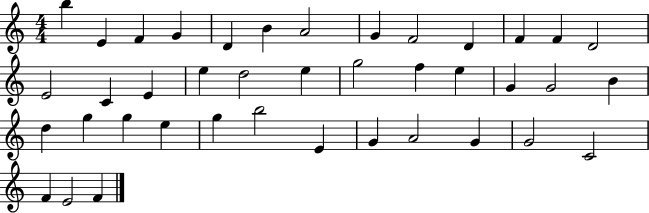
{
  \clef treble
  \numericTimeSignature
  \time 4/4
  \key c \major
  b''4 e'4 f'4 g'4 | d'4 b'4 a'2 | g'4 f'2 d'4 | f'4 f'4 d'2 | \break e'2 c'4 e'4 | e''4 d''2 e''4 | g''2 f''4 e''4 | g'4 g'2 b'4 | \break d''4 g''4 g''4 e''4 | g''4 b''2 e'4 | g'4 a'2 g'4 | g'2 c'2 | \break f'4 e'2 f'4 | \bar "|."
}